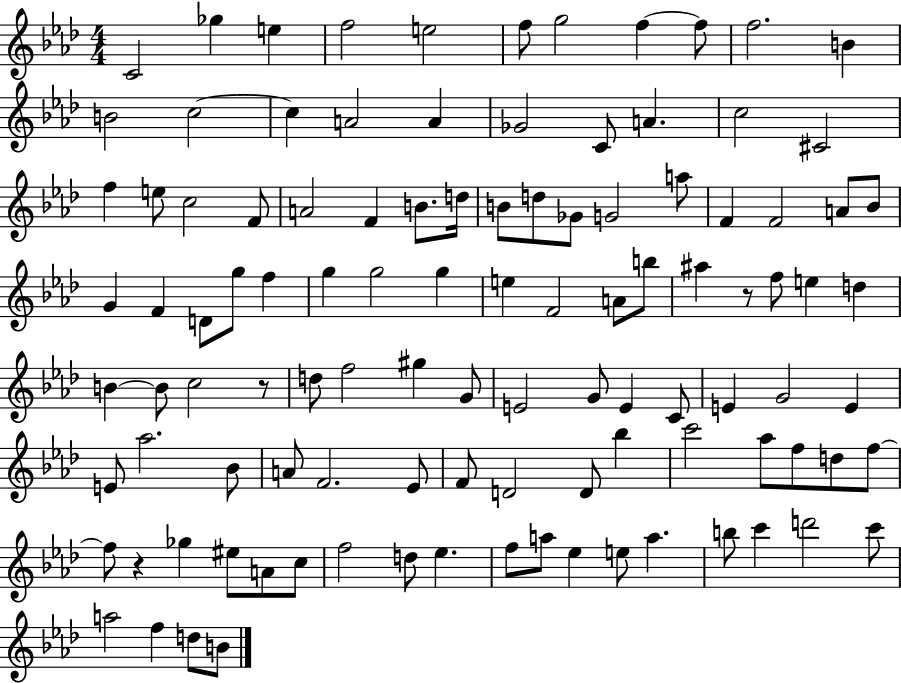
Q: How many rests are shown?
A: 3